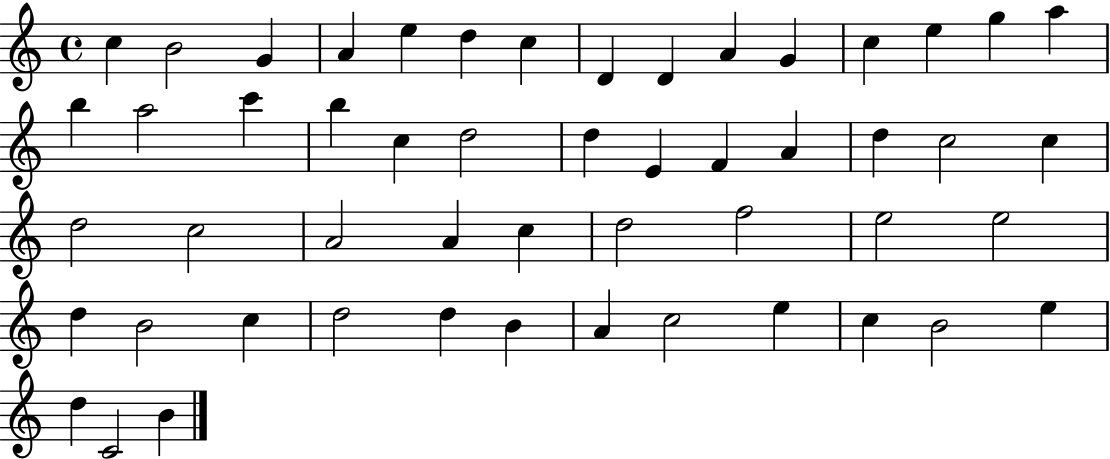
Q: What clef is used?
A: treble